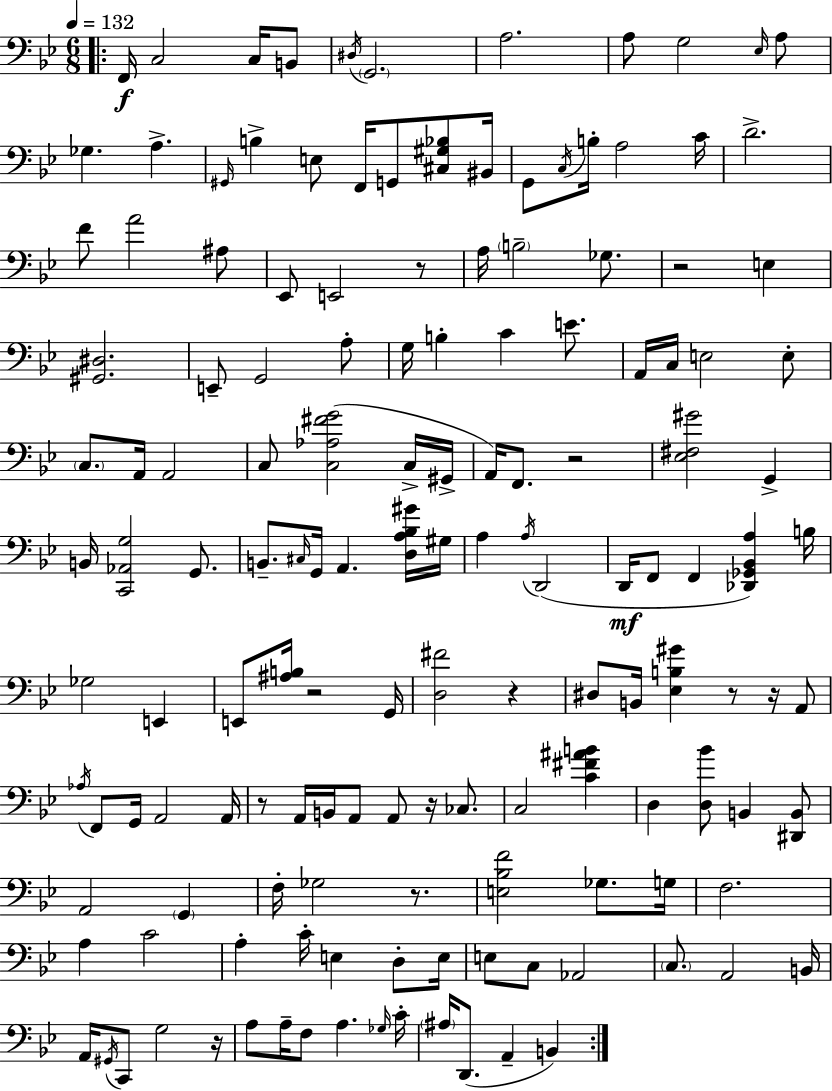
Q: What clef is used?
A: bass